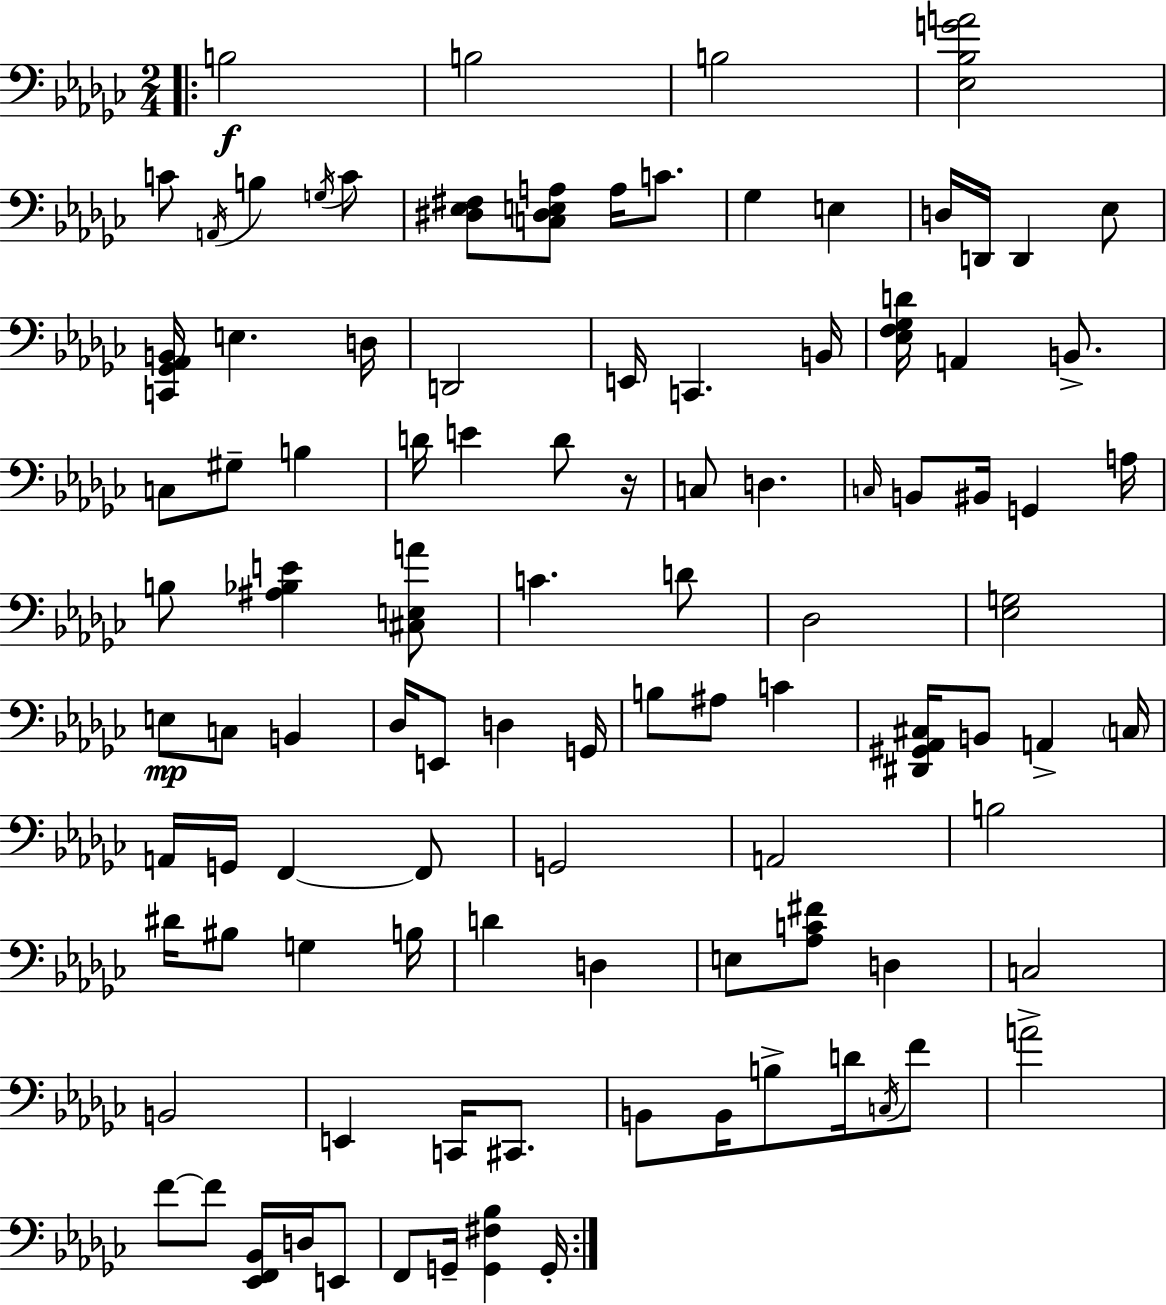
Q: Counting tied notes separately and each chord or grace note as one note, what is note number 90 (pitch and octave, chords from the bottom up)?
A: F4